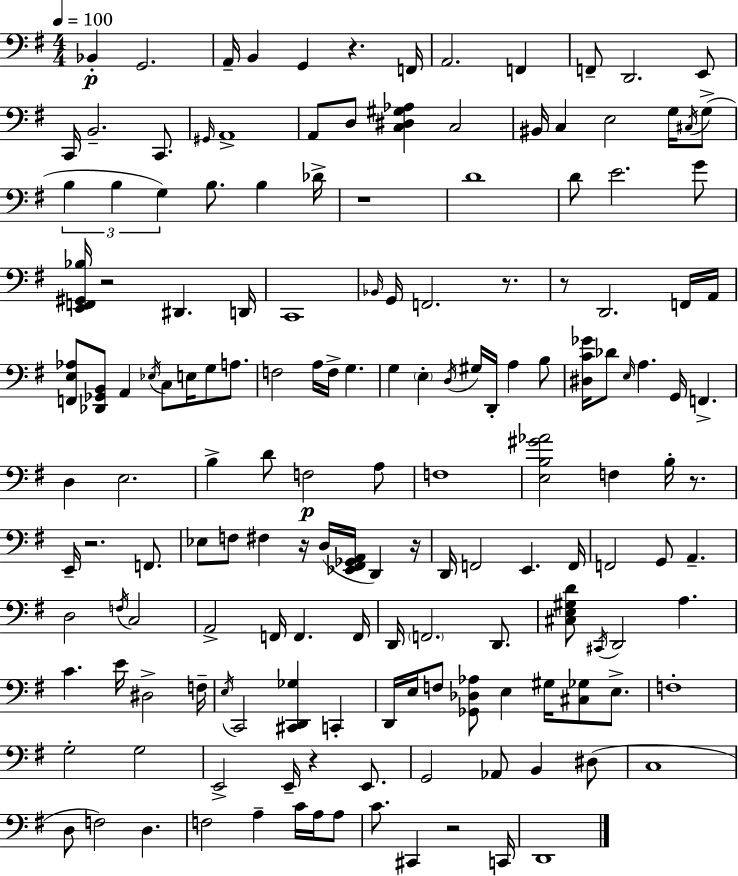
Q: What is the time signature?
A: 4/4